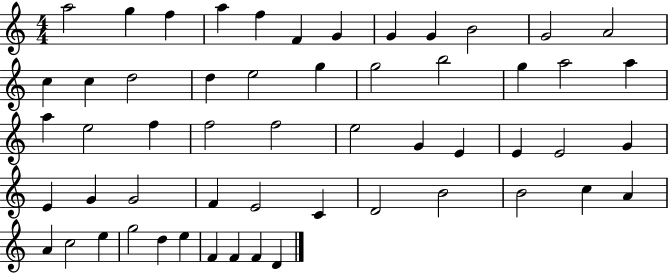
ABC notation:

X:1
T:
M:4/4
L:1/8
K:C
a4 g2 f2 | a2 f2 F2 G2 | G2 G2 B4 | G4 A4 |
c2 c2 d4 | d2 e4 g2 | g4 b4 | g2 a4 a2 |
a2 e4 f2 | f4 f4 | e4 G2 E2 | E2 E4 G2 |
E2 G2 G4 | F2 E4 C2 | D4 B4 | B4 c2 A2 |
A2 c4 e2 | g4 d2 e2 | F2 F2 F2 D2 |]